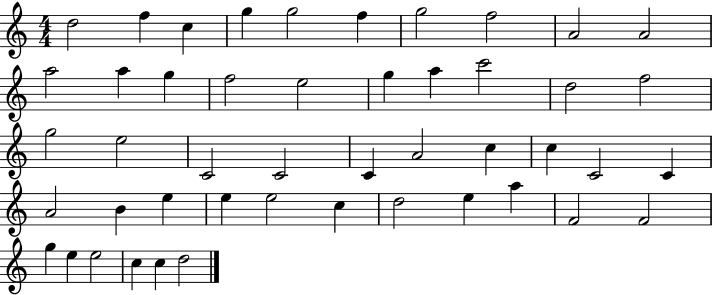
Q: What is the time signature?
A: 4/4